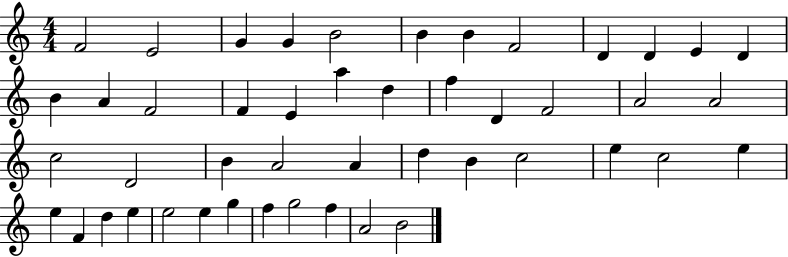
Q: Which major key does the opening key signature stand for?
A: C major